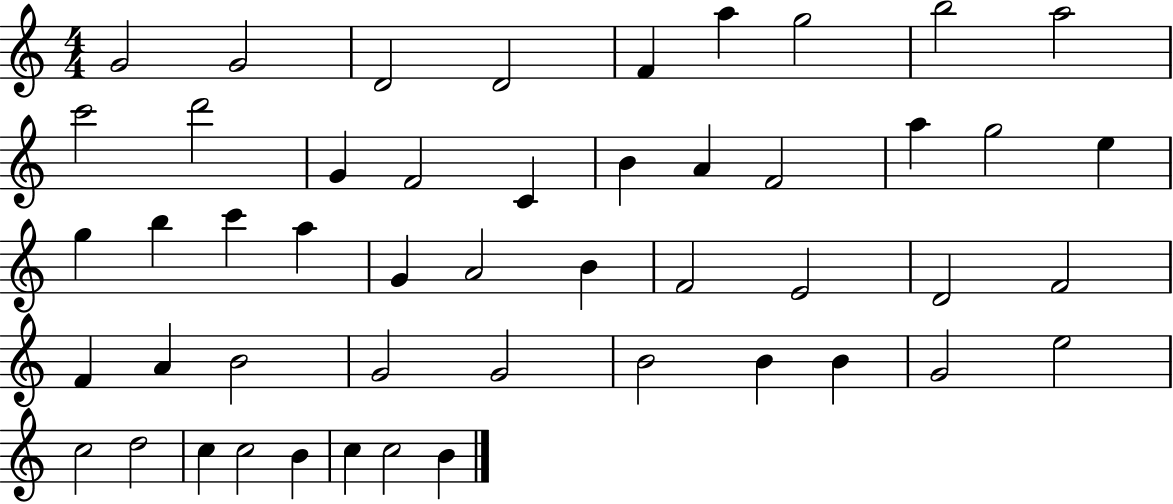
G4/h G4/h D4/h D4/h F4/q A5/q G5/h B5/h A5/h C6/h D6/h G4/q F4/h C4/q B4/q A4/q F4/h A5/q G5/h E5/q G5/q B5/q C6/q A5/q G4/q A4/h B4/q F4/h E4/h D4/h F4/h F4/q A4/q B4/h G4/h G4/h B4/h B4/q B4/q G4/h E5/h C5/h D5/h C5/q C5/h B4/q C5/q C5/h B4/q